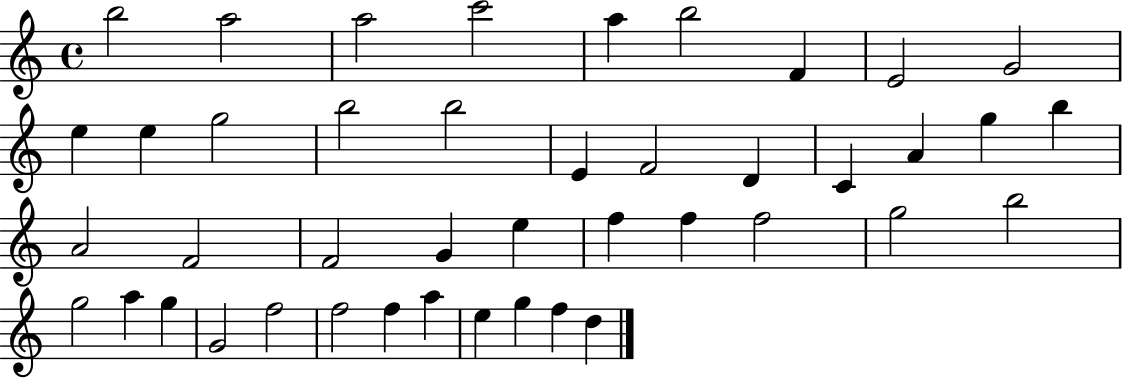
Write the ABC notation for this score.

X:1
T:
M:C
L:1/8
K:C
b4 a4 | a4 c'4 | a2 b4 F2 | E4 G4 |
e2 e2 g4 | b4 b4 | E2 F4 D2 | C2 A2 g2 b2 |
A4 F4 | F4 G2 e2 | f2 f2 f4 | g4 b4 |
g4 a2 g2 | G4 f4 | f4 f2 a2 | e2 g2 f2 d2 |]